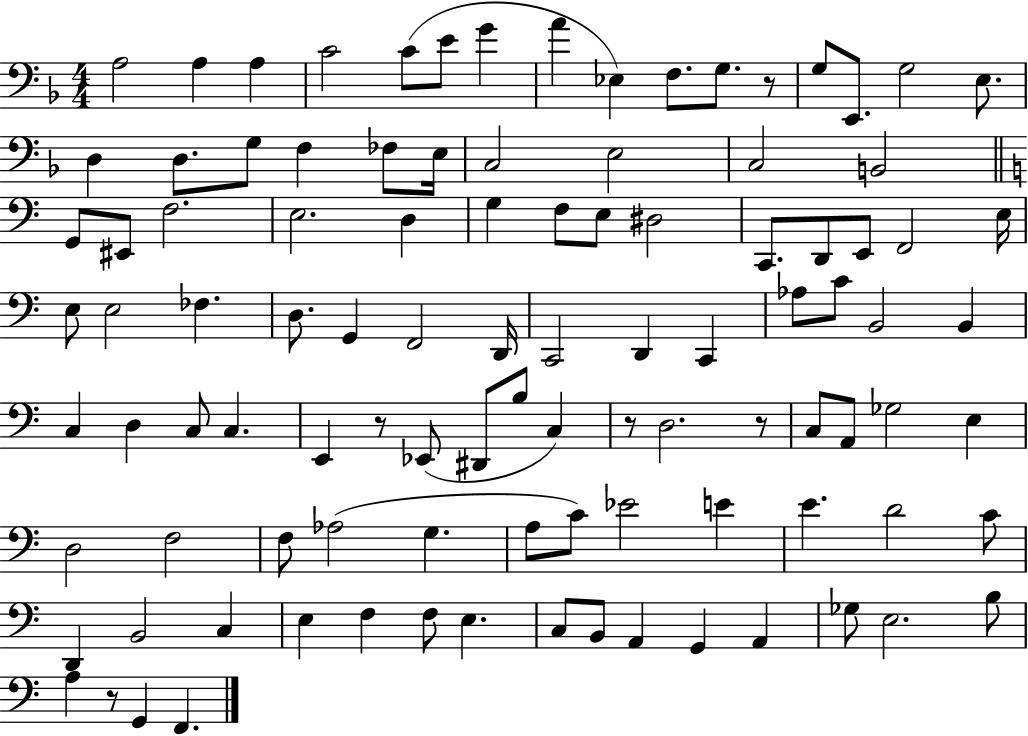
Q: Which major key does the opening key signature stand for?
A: F major